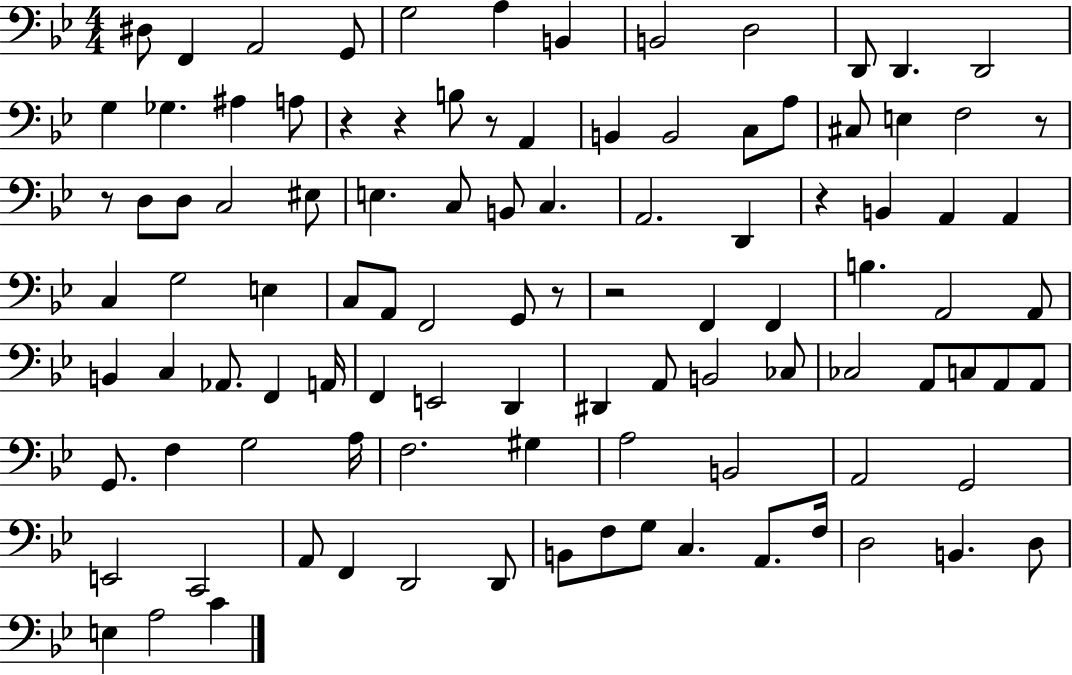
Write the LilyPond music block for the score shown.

{
  \clef bass
  \numericTimeSignature
  \time 4/4
  \key bes \major
  dis8 f,4 a,2 g,8 | g2 a4 b,4 | b,2 d2 | d,8 d,4. d,2 | \break g4 ges4. ais4 a8 | r4 r4 b8 r8 a,4 | b,4 b,2 c8 a8 | cis8 e4 f2 r8 | \break r8 d8 d8 c2 eis8 | e4. c8 b,8 c4. | a,2. d,4 | r4 b,4 a,4 a,4 | \break c4 g2 e4 | c8 a,8 f,2 g,8 r8 | r2 f,4 f,4 | b4. a,2 a,8 | \break b,4 c4 aes,8. f,4 a,16 | f,4 e,2 d,4 | dis,4 a,8 b,2 ces8 | ces2 a,8 c8 a,8 a,8 | \break g,8. f4 g2 a16 | f2. gis4 | a2 b,2 | a,2 g,2 | \break e,2 c,2 | a,8 f,4 d,2 d,8 | b,8 f8 g8 c4. a,8. f16 | d2 b,4. d8 | \break e4 a2 c'4 | \bar "|."
}